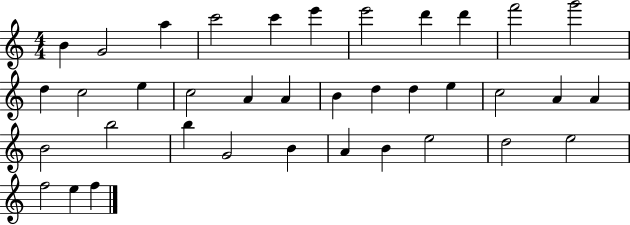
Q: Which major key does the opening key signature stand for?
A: C major